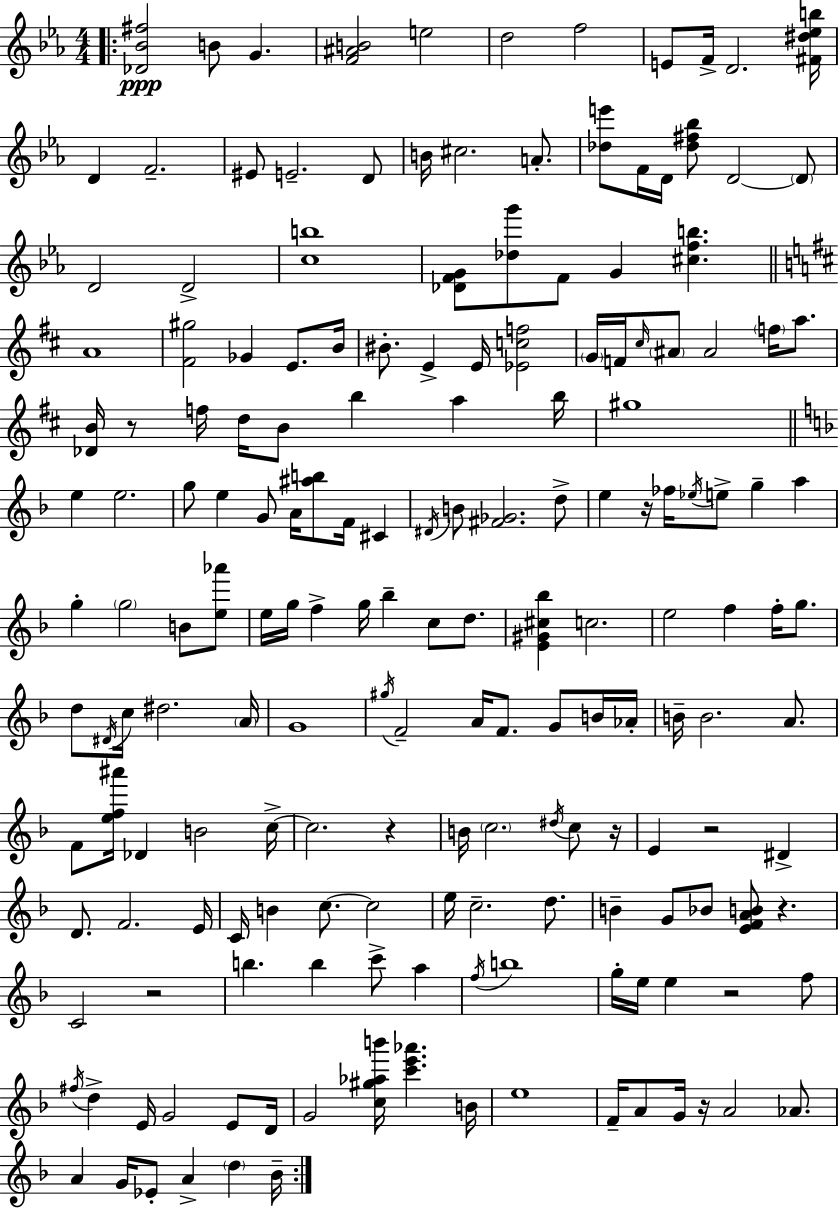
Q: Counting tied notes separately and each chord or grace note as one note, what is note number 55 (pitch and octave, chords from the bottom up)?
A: A5